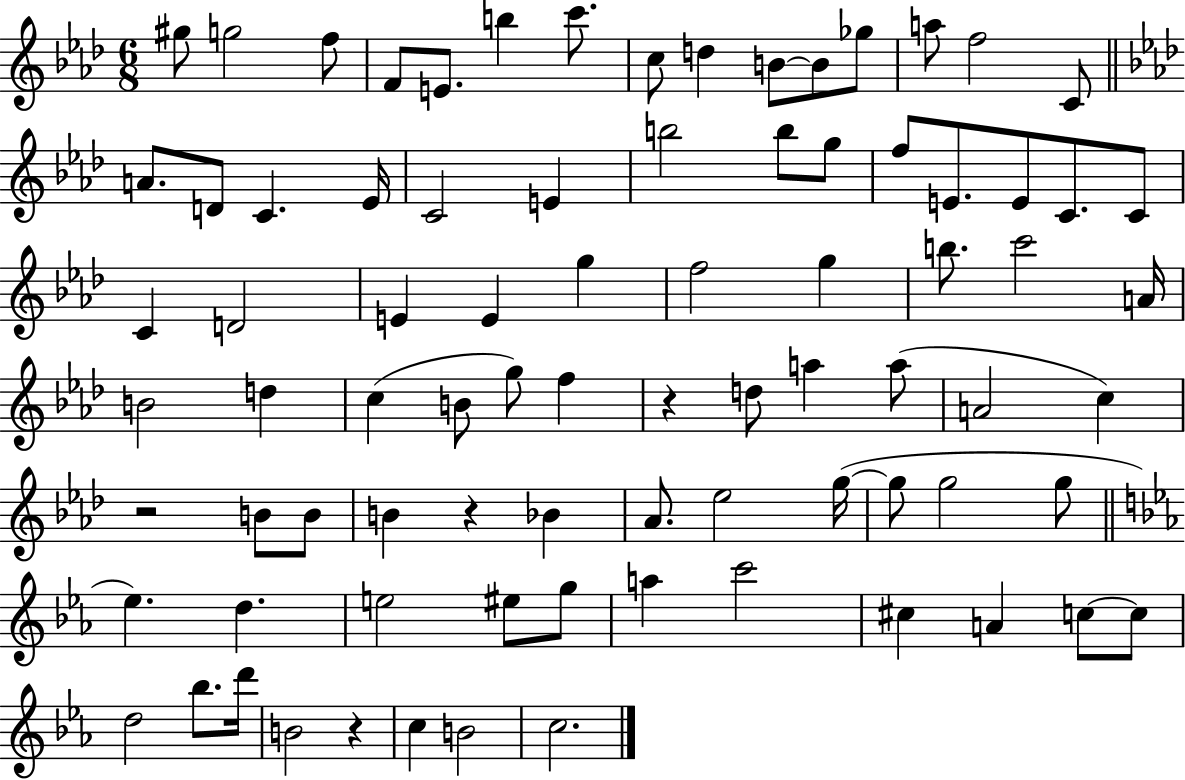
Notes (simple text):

G#5/e G5/h F5/e F4/e E4/e. B5/q C6/e. C5/e D5/q B4/e B4/e Gb5/e A5/e F5/h C4/e A4/e. D4/e C4/q. Eb4/s C4/h E4/q B5/h B5/e G5/e F5/e E4/e. E4/e C4/e. C4/e C4/q D4/h E4/q E4/q G5/q F5/h G5/q B5/e. C6/h A4/s B4/h D5/q C5/q B4/e G5/e F5/q R/q D5/e A5/q A5/e A4/h C5/q R/h B4/e B4/e B4/q R/q Bb4/q Ab4/e. Eb5/h G5/s G5/e G5/h G5/e Eb5/q. D5/q. E5/h E#5/e G5/e A5/q C6/h C#5/q A4/q C5/e C5/e D5/h Bb5/e. D6/s B4/h R/q C5/q B4/h C5/h.